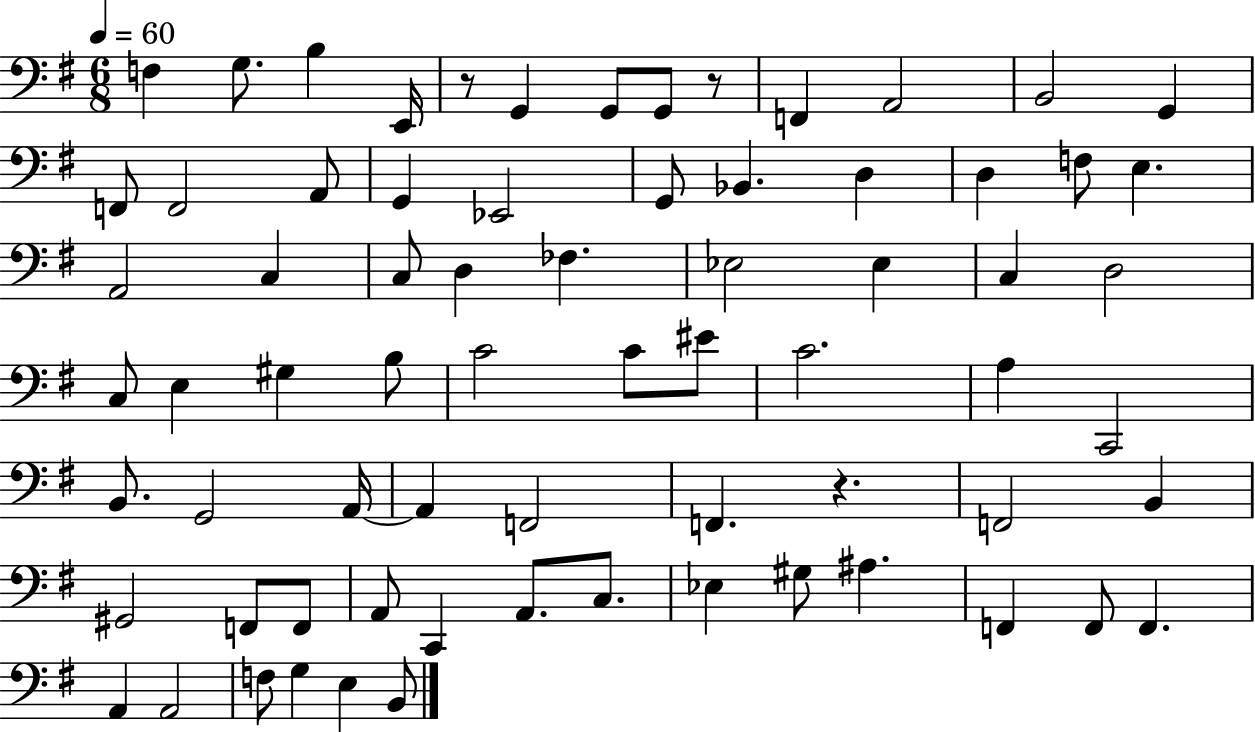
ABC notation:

X:1
T:
M:6/8
L:1/8
Q:1/4=60
K:G clef=bass
=F,2 G,3/2 B,2 E,,/2 | z G,,2 G,, G,, z | =F,,2 A,,4 | B,,4 G,,2 |
=F,, =F,,4 A,, | G,,2 _E,,4 | G,, _B,,3 D,2 | D,2 =F, E,3 |
A,,4 C,2 | C, D,2 _F,3 | _E,4 _E,2 | C,2 D,4 |
C, E,2 ^G,2 B, | C4 C ^E | C6 | A,2 C,,4 |
B,,3/2 G,,4 A,,/2- | A,,2 =F,,4 | =F,,3 z3 | =F,,4 B,,2 |
^G,,4 =F,, =F,, | A,, C,,2 A,,3/2 C,3/2 | _E,2 ^G, ^A,3 | =F,,2 =F,, =F,,3 |
A,,2 A,,4 | =F, G,2 E,2 B,, |]